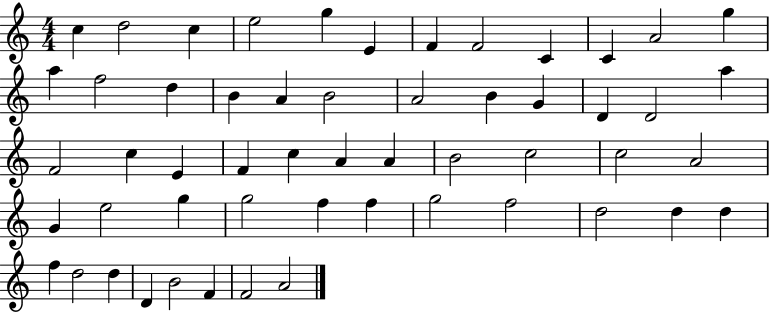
{
  \clef treble
  \numericTimeSignature
  \time 4/4
  \key c \major
  c''4 d''2 c''4 | e''2 g''4 e'4 | f'4 f'2 c'4 | c'4 a'2 g''4 | \break a''4 f''2 d''4 | b'4 a'4 b'2 | a'2 b'4 g'4 | d'4 d'2 a''4 | \break f'2 c''4 e'4 | f'4 c''4 a'4 a'4 | b'2 c''2 | c''2 a'2 | \break g'4 e''2 g''4 | g''2 f''4 f''4 | g''2 f''2 | d''2 d''4 d''4 | \break f''4 d''2 d''4 | d'4 b'2 f'4 | f'2 a'2 | \bar "|."
}